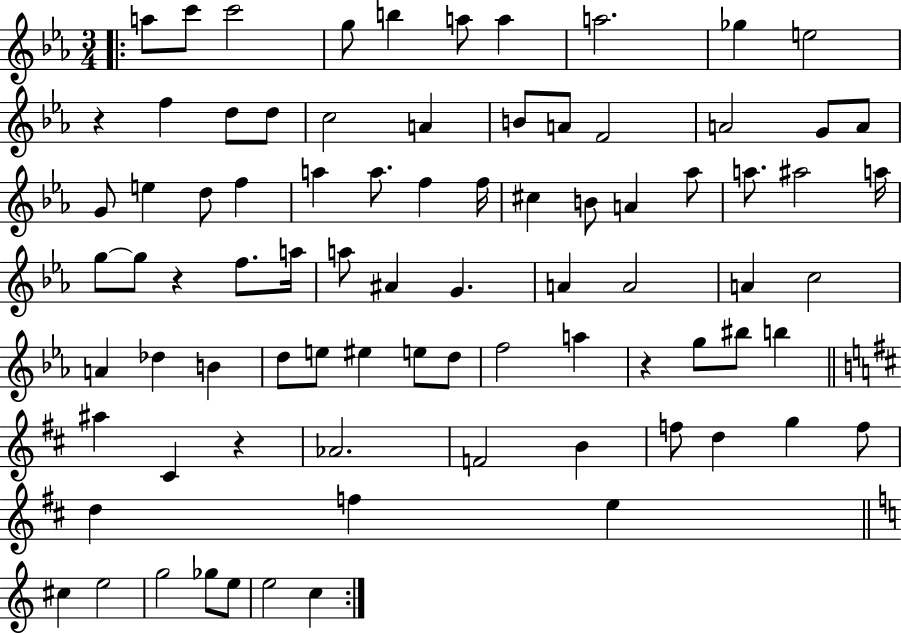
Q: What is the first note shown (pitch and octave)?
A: A5